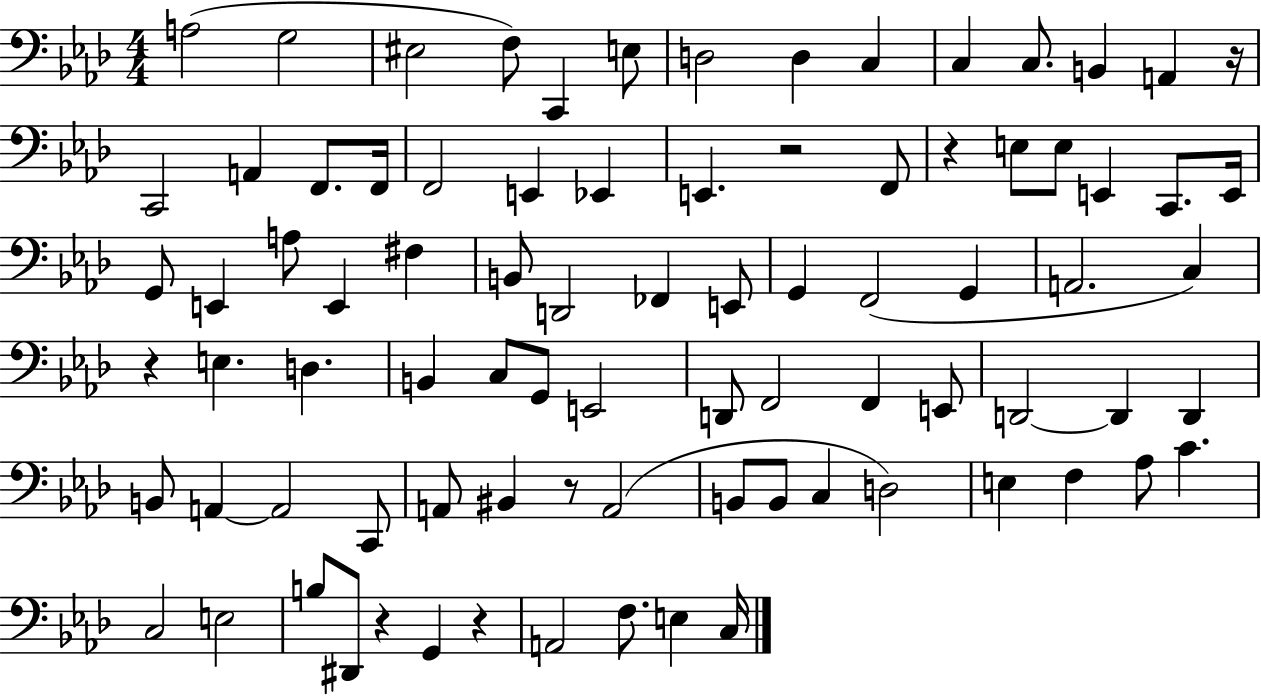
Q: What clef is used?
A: bass